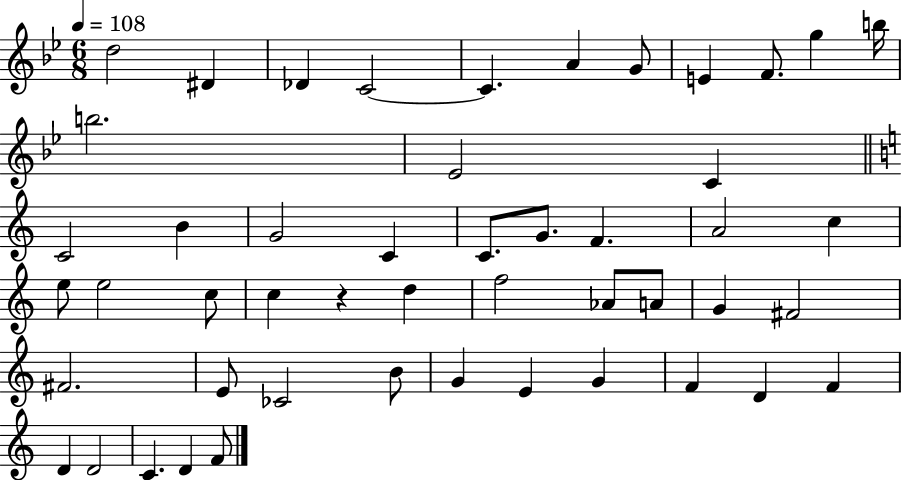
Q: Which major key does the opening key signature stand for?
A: Bb major